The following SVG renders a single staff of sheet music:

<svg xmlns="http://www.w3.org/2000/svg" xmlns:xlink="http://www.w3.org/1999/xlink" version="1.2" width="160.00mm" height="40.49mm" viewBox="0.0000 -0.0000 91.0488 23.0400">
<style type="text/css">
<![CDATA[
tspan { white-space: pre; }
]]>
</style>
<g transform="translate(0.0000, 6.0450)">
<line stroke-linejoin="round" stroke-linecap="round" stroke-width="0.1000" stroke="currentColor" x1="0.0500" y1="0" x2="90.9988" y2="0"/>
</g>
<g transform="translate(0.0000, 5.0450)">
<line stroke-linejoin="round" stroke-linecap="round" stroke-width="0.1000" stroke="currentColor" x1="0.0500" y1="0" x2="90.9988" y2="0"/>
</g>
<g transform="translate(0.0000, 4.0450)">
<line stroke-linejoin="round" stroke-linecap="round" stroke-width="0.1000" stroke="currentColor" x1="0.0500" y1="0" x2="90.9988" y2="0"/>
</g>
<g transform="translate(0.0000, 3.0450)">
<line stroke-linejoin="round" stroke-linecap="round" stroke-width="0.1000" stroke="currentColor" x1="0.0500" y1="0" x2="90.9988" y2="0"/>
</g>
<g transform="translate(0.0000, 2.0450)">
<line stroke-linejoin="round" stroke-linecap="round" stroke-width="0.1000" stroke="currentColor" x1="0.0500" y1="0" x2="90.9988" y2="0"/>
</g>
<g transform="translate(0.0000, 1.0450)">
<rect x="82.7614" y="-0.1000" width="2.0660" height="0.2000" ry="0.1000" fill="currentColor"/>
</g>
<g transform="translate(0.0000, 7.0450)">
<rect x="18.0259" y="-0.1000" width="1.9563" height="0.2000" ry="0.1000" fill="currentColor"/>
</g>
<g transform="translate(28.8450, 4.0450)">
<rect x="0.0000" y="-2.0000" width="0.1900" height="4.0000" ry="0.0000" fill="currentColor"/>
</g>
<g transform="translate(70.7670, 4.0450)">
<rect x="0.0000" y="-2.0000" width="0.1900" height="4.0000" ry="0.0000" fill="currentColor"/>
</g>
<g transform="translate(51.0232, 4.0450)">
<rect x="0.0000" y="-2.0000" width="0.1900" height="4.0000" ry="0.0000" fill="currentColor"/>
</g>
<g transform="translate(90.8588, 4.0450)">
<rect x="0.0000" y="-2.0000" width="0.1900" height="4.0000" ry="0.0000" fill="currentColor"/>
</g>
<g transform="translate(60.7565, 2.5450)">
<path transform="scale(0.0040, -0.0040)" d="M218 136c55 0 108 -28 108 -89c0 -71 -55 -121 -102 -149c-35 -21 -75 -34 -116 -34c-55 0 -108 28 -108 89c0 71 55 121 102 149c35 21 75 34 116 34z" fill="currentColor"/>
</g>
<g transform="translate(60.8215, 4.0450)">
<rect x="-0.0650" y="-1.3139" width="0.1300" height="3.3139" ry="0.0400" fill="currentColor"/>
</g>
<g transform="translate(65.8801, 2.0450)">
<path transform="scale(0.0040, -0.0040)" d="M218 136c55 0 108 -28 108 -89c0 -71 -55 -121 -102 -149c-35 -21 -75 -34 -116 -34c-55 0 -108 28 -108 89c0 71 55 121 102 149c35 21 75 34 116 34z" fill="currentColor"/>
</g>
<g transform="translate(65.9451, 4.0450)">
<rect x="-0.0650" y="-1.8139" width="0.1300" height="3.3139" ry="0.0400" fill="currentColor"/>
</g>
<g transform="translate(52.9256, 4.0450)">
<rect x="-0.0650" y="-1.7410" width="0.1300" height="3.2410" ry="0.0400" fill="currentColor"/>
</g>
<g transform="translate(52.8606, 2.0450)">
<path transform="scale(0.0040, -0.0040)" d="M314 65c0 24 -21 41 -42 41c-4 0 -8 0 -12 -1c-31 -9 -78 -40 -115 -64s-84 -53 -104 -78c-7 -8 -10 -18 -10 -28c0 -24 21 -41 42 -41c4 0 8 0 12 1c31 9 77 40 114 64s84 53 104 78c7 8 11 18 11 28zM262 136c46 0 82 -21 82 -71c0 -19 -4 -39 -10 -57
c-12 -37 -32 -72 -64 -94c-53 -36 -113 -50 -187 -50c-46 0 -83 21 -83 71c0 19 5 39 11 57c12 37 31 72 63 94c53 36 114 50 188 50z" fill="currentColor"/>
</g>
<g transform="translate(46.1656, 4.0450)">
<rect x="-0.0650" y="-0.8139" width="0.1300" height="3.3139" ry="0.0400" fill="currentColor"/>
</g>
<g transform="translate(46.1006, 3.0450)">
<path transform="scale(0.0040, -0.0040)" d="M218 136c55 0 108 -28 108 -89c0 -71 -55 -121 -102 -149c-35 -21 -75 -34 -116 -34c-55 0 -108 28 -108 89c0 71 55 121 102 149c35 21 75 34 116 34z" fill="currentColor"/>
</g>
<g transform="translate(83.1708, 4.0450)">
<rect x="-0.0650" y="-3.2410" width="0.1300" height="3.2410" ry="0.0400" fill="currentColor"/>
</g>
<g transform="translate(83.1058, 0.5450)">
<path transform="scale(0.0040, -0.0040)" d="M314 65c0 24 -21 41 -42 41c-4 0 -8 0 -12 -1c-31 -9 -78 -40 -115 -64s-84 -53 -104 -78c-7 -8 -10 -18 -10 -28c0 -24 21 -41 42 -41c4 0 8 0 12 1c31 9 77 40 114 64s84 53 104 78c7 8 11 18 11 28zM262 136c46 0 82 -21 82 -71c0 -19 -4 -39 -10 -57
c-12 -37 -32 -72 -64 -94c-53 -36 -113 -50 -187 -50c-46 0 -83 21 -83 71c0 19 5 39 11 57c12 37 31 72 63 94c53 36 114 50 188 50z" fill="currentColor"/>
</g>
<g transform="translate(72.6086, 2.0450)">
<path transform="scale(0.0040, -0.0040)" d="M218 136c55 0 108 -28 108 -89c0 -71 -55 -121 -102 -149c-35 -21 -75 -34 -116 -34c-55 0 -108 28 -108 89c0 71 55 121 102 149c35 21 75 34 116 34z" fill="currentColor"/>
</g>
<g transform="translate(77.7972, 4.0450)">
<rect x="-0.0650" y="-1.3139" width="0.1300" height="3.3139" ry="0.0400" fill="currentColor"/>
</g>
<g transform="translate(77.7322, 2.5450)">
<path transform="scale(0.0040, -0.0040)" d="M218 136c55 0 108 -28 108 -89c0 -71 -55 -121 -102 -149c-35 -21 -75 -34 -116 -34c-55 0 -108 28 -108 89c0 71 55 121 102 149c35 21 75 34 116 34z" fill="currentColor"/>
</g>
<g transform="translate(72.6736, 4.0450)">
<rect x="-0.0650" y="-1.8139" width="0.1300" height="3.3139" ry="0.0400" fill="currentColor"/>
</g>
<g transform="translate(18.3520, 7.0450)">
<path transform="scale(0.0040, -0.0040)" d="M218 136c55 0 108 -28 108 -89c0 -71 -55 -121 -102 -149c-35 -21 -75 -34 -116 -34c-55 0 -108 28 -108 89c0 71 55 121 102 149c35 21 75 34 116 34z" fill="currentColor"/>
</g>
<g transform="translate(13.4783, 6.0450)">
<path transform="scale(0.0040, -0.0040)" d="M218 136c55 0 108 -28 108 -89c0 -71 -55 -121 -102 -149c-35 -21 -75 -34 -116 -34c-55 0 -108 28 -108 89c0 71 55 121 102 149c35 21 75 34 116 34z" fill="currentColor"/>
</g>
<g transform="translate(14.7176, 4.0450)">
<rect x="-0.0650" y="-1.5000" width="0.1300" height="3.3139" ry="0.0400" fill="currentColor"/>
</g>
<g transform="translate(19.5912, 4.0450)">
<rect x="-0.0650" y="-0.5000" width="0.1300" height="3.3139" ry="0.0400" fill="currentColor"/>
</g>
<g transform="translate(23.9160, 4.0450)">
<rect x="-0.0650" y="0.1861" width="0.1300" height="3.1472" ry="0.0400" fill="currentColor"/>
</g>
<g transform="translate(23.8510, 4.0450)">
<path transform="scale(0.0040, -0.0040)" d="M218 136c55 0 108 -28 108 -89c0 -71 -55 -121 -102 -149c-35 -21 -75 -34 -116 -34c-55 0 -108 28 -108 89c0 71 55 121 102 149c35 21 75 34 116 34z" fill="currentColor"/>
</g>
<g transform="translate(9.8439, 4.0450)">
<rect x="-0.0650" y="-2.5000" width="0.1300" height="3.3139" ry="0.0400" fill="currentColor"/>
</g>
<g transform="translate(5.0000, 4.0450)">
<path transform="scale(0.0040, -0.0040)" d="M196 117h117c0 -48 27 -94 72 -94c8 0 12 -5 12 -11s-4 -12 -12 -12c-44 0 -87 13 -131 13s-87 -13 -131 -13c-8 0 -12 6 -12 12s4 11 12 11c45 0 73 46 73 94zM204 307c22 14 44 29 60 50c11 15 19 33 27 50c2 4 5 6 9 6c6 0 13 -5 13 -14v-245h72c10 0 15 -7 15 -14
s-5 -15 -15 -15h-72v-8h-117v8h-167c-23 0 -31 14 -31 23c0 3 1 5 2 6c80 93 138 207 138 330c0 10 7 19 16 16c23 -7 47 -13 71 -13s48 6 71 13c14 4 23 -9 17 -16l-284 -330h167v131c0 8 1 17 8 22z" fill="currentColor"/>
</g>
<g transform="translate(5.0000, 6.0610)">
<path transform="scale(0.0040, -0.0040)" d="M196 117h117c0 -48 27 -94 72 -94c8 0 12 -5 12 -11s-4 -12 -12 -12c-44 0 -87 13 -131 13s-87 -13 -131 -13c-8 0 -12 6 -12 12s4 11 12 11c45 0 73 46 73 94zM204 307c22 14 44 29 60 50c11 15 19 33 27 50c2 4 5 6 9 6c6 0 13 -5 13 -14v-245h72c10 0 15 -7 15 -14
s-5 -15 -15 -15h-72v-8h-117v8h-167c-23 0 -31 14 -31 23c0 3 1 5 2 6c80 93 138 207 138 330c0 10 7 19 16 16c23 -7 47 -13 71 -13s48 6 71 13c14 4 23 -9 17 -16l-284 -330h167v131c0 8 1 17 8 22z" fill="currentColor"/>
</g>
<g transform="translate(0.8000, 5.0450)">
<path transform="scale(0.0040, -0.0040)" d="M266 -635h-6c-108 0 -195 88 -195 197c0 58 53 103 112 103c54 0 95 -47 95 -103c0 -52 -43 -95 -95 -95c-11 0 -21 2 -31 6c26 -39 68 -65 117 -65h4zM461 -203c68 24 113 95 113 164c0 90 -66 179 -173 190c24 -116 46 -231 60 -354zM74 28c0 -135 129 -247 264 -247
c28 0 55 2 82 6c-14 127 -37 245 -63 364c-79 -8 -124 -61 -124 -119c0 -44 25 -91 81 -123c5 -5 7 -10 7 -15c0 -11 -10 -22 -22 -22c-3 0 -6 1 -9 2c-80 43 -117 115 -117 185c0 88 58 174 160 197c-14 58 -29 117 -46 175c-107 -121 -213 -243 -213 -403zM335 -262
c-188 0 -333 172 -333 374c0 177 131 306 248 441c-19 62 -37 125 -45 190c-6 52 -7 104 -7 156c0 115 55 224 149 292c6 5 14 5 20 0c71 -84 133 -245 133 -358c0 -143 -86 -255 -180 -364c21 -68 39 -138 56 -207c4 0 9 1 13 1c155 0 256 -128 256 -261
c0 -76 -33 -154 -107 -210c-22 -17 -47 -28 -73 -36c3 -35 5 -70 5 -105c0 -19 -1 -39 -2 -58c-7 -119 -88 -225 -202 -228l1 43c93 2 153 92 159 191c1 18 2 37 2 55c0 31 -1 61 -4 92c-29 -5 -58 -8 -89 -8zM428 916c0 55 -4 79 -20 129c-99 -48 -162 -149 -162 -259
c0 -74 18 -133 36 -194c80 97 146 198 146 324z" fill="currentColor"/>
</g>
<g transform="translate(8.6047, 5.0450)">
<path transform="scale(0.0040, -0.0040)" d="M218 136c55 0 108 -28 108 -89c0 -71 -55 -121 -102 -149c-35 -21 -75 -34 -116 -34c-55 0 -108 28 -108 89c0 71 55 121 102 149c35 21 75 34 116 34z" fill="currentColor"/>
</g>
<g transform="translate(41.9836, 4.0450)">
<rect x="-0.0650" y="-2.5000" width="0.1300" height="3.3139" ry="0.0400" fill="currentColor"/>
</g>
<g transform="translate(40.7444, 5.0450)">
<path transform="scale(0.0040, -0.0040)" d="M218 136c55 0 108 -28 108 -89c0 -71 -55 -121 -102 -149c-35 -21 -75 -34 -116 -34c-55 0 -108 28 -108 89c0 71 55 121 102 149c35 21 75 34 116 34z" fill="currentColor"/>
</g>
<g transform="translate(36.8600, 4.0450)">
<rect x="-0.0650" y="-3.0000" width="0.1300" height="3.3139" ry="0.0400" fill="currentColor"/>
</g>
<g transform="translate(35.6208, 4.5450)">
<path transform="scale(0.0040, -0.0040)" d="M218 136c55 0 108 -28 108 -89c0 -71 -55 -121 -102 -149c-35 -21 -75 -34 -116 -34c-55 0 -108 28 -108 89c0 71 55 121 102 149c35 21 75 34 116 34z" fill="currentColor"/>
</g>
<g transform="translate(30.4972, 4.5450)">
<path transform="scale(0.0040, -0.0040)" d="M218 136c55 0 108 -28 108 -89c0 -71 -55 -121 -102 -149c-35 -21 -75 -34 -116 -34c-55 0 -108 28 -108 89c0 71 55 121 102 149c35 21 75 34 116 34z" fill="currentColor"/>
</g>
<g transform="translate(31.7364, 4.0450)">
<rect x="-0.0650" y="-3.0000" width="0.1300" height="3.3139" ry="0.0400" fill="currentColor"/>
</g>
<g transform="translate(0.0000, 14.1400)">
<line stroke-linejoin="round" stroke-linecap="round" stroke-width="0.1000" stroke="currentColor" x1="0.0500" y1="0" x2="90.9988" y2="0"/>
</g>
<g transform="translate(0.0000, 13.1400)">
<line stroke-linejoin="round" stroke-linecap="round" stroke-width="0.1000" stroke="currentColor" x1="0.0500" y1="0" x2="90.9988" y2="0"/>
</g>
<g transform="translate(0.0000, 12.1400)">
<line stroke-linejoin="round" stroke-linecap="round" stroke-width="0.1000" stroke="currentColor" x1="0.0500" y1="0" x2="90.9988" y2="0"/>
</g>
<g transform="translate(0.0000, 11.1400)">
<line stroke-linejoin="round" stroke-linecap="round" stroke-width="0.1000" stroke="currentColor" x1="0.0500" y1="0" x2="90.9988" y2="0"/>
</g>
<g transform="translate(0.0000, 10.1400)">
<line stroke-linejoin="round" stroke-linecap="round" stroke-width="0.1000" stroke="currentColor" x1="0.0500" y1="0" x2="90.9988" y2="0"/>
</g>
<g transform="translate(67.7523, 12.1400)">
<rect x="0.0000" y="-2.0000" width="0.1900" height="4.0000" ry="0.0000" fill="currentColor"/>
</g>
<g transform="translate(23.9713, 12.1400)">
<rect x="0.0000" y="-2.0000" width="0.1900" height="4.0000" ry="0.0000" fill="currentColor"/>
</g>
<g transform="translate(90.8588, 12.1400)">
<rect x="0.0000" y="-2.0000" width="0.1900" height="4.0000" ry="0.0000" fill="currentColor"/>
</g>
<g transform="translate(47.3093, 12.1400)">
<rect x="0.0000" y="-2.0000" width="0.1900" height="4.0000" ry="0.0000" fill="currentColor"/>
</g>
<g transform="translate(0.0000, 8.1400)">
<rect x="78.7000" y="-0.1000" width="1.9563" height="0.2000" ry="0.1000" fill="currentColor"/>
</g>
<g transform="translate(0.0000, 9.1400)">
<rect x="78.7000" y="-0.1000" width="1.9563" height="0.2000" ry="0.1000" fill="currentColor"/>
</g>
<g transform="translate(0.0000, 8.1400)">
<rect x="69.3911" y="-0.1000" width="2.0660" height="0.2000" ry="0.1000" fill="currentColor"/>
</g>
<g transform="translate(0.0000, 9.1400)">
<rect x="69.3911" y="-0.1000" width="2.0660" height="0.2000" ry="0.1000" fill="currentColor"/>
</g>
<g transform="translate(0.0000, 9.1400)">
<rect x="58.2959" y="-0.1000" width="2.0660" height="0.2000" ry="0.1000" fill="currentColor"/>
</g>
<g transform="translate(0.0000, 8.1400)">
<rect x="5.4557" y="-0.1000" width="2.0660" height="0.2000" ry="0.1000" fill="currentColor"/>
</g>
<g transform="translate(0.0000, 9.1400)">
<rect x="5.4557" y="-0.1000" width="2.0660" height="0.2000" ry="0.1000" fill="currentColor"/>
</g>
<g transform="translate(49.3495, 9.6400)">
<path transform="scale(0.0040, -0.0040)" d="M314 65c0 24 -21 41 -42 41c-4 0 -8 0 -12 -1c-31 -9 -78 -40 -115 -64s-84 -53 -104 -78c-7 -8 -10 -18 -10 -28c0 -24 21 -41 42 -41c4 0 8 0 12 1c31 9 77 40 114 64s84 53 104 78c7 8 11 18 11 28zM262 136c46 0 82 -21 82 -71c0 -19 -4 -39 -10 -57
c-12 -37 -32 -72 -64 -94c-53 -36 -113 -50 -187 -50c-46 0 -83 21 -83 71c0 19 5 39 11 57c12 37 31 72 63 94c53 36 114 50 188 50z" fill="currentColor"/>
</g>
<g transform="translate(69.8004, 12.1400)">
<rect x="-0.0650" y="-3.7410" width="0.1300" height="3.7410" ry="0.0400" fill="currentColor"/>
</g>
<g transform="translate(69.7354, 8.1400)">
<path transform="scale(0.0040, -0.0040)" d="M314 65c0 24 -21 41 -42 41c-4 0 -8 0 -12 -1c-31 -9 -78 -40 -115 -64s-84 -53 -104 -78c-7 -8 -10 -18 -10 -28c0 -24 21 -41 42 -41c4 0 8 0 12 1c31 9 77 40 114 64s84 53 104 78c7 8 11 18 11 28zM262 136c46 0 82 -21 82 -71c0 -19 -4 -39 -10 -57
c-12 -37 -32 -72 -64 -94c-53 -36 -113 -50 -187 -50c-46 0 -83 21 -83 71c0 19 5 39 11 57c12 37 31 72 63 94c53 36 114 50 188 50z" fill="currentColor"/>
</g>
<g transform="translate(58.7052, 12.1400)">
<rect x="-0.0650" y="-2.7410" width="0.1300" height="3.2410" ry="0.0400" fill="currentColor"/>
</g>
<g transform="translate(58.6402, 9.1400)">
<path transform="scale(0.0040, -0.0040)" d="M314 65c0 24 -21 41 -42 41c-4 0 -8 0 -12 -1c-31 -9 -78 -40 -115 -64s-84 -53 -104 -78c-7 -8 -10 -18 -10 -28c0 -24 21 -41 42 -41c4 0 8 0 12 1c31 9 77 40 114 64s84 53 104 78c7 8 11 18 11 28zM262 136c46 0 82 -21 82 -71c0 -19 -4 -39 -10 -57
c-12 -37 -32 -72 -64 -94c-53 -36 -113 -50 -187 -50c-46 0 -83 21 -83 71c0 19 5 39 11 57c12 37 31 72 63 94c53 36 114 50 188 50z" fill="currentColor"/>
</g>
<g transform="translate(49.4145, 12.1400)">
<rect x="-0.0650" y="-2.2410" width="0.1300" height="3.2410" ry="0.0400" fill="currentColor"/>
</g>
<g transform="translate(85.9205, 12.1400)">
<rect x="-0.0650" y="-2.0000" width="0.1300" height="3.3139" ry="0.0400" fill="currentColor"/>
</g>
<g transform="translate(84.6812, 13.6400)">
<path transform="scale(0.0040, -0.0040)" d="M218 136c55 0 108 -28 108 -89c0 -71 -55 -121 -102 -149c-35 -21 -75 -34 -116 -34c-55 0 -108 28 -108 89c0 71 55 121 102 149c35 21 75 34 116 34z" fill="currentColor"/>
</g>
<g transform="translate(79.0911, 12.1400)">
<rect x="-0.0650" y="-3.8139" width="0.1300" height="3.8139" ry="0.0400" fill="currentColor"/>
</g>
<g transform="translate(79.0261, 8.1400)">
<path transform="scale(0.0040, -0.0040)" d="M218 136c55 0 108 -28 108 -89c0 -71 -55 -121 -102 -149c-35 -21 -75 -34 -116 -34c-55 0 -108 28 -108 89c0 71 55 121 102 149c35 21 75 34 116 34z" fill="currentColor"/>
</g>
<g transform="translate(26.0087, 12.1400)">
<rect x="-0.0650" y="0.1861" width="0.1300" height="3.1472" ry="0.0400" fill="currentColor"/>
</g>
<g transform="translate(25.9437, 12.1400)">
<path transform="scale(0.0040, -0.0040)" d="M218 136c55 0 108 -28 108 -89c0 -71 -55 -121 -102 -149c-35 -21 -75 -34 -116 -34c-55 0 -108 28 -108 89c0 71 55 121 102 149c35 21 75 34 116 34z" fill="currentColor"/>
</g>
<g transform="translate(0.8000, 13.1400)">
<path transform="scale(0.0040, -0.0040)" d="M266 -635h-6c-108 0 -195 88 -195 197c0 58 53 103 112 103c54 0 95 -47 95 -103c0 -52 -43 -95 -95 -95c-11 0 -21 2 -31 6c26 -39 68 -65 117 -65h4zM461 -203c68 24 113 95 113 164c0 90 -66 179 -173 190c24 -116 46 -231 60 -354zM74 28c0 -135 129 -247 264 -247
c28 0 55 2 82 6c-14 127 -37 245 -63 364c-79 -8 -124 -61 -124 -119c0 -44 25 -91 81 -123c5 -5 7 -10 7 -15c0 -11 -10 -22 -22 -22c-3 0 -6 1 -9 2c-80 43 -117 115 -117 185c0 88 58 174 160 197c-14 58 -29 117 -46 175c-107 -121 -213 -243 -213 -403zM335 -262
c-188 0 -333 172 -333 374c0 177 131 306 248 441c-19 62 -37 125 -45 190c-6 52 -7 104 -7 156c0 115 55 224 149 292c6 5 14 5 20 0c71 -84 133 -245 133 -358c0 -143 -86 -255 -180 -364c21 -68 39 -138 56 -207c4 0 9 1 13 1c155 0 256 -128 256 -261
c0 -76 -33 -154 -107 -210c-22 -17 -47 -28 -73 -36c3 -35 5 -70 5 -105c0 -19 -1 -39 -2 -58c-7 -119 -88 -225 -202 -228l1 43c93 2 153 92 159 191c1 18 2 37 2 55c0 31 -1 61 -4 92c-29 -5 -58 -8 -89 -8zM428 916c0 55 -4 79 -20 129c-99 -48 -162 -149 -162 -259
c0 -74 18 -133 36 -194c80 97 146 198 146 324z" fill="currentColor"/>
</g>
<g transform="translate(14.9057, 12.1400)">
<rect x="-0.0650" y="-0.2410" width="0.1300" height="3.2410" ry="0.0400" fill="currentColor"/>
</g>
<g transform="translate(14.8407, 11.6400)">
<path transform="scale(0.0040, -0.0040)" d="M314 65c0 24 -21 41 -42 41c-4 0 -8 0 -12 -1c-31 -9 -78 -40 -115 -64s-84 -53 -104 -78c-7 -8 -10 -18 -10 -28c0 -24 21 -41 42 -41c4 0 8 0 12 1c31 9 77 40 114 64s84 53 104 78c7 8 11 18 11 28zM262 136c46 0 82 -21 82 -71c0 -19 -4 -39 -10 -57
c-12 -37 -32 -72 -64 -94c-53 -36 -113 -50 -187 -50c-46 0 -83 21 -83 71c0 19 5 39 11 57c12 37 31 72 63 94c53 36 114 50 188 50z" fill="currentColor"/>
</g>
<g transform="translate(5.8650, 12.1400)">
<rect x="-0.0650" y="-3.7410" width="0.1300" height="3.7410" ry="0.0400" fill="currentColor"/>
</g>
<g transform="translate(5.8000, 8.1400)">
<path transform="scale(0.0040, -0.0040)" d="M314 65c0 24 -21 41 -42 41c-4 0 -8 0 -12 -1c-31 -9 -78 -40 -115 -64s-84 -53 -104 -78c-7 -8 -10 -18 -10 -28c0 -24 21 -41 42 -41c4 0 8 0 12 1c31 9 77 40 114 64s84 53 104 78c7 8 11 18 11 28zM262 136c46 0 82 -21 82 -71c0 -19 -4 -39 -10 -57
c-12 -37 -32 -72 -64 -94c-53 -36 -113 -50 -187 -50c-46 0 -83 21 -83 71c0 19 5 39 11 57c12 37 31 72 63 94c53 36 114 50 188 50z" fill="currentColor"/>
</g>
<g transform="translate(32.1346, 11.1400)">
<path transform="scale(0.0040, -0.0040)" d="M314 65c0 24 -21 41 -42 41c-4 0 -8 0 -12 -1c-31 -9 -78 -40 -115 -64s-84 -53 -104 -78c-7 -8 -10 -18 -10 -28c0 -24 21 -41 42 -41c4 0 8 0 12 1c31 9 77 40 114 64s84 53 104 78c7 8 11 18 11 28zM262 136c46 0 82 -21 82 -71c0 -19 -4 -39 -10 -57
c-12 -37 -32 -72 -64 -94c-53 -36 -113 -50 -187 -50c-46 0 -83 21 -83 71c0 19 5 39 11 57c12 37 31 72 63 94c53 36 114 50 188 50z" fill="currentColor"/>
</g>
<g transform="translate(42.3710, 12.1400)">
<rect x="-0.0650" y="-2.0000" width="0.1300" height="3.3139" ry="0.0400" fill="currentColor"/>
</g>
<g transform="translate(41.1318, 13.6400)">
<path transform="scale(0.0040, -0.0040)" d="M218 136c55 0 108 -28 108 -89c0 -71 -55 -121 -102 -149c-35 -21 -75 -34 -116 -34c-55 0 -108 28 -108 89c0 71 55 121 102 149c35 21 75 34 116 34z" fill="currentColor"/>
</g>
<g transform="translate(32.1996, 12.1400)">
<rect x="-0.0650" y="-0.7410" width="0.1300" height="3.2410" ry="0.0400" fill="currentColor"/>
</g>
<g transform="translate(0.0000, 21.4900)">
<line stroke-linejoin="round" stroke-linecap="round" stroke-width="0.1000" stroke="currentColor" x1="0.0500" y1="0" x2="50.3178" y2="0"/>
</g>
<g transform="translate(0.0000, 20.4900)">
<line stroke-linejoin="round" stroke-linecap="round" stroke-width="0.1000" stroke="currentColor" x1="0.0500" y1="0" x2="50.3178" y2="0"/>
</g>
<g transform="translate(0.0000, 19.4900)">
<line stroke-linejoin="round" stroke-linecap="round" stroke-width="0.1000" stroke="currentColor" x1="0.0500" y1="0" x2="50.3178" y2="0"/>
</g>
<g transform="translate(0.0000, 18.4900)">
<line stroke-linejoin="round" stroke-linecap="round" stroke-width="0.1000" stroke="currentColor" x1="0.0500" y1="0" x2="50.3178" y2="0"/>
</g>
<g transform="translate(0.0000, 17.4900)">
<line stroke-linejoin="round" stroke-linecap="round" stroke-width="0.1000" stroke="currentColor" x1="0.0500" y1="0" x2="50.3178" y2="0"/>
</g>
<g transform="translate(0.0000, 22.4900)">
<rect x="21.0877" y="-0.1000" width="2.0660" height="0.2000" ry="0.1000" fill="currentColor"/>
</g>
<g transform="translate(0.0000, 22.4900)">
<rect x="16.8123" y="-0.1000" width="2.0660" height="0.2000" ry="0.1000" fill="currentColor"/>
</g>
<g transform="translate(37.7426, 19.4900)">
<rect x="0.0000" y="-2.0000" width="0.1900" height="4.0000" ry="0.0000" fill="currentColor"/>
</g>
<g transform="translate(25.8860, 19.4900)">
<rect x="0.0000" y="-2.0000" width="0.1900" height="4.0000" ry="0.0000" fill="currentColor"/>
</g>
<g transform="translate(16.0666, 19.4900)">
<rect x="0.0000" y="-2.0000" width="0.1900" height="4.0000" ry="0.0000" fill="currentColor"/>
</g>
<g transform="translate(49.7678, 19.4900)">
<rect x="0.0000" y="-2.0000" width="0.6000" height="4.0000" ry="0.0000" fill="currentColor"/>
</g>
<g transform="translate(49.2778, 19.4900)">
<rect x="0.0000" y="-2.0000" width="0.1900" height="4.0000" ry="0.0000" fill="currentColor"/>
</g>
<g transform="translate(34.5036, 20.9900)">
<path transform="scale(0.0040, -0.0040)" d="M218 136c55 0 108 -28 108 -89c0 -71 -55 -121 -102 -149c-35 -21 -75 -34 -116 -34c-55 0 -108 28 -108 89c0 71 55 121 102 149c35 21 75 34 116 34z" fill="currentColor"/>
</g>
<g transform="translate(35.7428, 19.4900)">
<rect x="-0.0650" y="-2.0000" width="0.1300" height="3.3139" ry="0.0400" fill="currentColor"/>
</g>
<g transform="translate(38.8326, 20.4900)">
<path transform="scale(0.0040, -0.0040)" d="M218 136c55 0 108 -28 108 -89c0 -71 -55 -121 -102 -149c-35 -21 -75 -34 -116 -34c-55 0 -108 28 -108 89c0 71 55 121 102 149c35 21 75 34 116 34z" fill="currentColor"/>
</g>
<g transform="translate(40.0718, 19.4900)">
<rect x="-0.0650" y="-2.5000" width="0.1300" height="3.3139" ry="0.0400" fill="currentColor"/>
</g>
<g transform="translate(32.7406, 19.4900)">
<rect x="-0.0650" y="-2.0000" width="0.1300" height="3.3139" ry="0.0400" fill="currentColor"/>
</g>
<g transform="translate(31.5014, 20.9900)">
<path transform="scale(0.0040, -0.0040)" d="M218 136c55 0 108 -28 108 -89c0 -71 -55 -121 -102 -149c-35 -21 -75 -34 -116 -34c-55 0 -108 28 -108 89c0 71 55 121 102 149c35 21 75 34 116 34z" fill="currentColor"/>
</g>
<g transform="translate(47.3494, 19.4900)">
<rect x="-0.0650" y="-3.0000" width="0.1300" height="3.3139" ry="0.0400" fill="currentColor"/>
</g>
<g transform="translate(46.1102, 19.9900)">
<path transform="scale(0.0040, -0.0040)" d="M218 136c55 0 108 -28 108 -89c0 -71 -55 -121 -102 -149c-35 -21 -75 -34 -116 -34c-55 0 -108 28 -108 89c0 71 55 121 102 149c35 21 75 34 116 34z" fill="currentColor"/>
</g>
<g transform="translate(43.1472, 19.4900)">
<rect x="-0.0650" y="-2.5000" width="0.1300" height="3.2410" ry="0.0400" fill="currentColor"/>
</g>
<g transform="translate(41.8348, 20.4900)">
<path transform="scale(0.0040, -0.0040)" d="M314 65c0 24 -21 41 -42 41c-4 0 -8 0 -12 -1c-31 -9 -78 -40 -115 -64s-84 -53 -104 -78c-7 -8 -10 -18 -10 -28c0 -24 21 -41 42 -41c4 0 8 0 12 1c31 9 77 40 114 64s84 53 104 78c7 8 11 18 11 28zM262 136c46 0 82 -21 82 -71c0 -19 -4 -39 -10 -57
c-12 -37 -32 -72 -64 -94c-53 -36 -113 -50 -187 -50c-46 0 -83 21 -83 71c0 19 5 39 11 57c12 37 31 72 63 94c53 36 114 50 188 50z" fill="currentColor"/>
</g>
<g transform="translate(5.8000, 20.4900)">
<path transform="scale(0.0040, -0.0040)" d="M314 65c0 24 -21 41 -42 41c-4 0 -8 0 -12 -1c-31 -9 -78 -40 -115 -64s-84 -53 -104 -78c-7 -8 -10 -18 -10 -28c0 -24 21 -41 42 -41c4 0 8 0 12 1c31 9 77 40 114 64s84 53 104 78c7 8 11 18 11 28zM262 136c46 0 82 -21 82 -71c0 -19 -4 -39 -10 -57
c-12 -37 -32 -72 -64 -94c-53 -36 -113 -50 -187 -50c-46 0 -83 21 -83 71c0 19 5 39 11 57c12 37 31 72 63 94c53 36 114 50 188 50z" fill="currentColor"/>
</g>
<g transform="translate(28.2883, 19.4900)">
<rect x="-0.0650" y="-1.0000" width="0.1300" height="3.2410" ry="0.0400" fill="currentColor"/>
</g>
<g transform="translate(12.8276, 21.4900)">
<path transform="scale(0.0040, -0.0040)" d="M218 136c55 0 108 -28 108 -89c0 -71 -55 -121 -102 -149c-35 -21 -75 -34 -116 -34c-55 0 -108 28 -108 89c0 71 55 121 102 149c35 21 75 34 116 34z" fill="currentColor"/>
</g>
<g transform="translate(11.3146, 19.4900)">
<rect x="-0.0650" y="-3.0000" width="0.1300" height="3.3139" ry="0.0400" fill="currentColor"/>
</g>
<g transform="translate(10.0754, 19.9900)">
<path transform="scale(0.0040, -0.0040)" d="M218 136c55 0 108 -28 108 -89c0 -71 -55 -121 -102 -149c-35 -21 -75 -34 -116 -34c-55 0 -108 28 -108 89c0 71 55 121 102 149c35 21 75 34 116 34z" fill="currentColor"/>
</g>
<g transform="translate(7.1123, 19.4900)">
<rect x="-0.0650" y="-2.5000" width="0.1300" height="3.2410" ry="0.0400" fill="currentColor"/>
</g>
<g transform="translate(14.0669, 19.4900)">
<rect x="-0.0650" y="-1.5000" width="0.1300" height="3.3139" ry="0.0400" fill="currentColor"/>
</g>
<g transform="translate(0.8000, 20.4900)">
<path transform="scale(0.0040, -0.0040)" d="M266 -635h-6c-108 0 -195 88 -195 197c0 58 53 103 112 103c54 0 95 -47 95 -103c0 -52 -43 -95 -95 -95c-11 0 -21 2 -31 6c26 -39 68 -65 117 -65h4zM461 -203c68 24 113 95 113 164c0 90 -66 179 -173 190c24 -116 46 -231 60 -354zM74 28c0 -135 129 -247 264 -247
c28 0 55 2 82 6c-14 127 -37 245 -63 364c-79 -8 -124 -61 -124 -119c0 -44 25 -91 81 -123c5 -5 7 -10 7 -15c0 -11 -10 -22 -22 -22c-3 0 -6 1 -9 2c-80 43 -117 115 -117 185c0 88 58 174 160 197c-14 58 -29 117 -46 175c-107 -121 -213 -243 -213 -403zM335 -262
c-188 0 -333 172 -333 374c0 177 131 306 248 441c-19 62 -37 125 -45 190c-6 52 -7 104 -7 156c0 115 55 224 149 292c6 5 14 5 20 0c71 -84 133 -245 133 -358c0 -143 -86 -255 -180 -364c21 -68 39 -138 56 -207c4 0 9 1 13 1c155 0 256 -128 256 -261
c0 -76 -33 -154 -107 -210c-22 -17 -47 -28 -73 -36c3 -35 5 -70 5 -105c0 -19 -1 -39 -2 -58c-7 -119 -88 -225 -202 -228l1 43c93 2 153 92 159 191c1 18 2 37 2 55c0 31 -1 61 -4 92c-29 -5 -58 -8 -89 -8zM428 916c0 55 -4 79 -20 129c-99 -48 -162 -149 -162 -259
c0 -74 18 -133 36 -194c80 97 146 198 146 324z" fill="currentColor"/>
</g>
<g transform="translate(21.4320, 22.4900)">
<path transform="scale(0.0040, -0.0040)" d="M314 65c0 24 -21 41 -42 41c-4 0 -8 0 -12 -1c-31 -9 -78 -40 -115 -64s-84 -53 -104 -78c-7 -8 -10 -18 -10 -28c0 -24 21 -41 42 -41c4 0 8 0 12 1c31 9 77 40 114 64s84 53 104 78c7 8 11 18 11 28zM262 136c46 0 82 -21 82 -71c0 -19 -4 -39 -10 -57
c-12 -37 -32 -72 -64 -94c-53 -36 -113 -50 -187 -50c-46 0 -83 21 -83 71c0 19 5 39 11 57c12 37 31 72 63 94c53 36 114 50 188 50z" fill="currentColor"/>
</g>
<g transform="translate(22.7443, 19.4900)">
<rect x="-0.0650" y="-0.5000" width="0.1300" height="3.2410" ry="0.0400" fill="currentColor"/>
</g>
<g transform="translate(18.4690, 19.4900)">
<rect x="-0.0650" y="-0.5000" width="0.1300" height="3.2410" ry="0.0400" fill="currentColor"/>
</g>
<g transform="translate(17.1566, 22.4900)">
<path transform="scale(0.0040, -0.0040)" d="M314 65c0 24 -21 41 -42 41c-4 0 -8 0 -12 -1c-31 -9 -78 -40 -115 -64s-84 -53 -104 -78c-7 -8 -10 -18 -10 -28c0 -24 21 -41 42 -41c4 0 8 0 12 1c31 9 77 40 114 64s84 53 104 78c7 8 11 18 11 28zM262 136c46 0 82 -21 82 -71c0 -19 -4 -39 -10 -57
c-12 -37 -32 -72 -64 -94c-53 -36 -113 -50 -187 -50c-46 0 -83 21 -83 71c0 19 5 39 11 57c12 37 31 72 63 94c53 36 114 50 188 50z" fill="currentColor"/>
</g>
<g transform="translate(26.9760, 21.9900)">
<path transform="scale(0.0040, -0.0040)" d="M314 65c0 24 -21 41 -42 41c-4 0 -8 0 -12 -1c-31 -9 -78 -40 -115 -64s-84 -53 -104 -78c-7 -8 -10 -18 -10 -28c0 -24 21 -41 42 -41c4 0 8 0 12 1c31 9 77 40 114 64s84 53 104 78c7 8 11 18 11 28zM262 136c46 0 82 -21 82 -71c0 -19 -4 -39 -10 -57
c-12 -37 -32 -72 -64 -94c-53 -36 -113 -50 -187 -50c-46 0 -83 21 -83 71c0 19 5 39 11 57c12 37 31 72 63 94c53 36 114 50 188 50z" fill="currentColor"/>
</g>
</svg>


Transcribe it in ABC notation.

X:1
T:
M:4/4
L:1/8
K:C
G2 E2 C2 B2 | A2 A2 G2 d2 | f4 e2 f2 | f2 e2 b4 |
c'4 c4 | B2 d4 F2 | g4 a4 | c'4 c'2 F2 |
G4 A2 E2 | C4 C4 | D4 F2 F2 | G2 G4 A2 |]